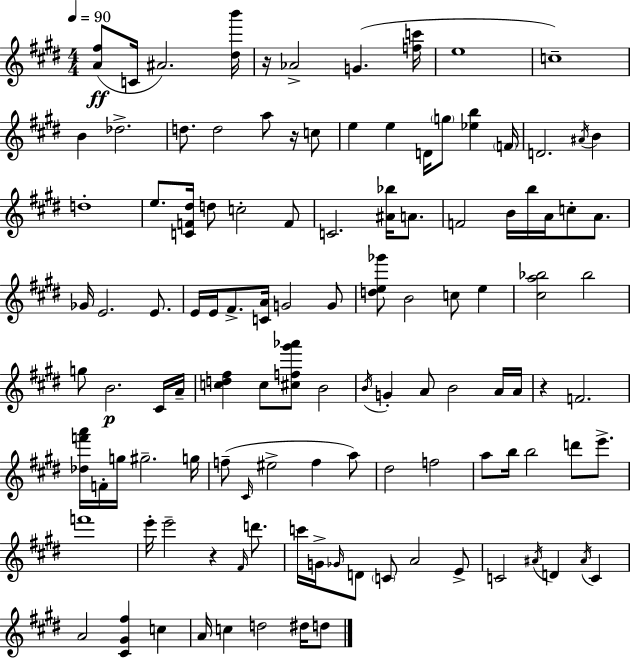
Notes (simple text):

[A4,F#5]/e C4/s A#4/h. [D#5,B6]/s R/s Ab4/h G4/q. [F5,C6]/s E5/w C5/w B4/q Db5/h. D5/e. D5/h A5/e R/s C5/e E5/q E5/q D4/s G5/e [Eb5,B5]/q F4/s D4/h. {A#4/s} B4/q D5/w E5/e. [C4,F4,D#5]/s D5/e C5/h F4/e C4/h. [A#4,Bb5]/s A4/e. F4/h B4/s B5/s A4/s C5/e A4/e. Gb4/s E4/h. E4/e. E4/s E4/s F#4/e. [C4,A4]/s G4/h G4/e [D5,E5,Gb6]/e B4/h C5/e E5/q [C#5,A5,Bb5]/h Bb5/h G5/e B4/h. C#4/s A4/s [C5,D5,F#5]/q C5/e [C#5,F5,G#6,Ab6]/e B4/h {B4/s} G4/q A4/e B4/h A4/s A4/s R/q F4/h. [Db5,F6,A6]/s F4/s G5/s G#5/h. G5/s F5/e {C#4/s} E#5/h F5/q A5/e D#5/h F5/h A5/e B5/s B5/h D6/e E6/e. F6/w E6/s E6/h R/q {F#4/s} D6/e. C6/s G4/s {Gb4/s} D4/e C4/e A4/h E4/e C4/h {A#4/s} D4/q {A#4/s} C4/q A4/h [C#4,G#4,F#5]/q C5/q A4/s C5/q D5/h D#5/s D5/e